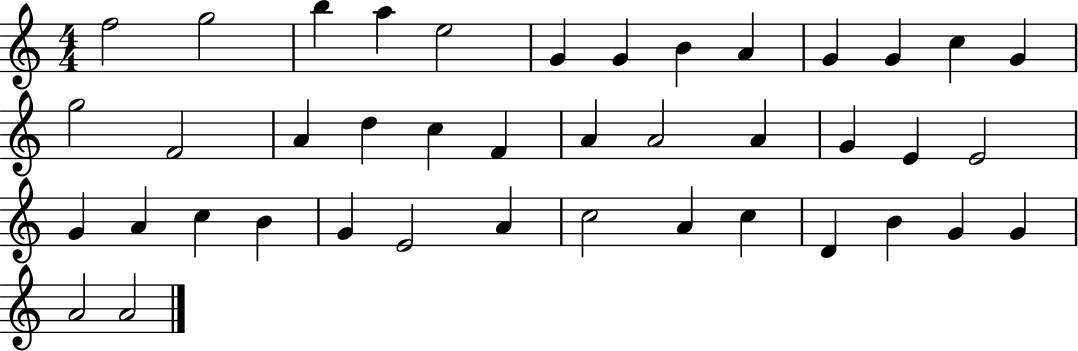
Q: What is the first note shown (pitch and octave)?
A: F5